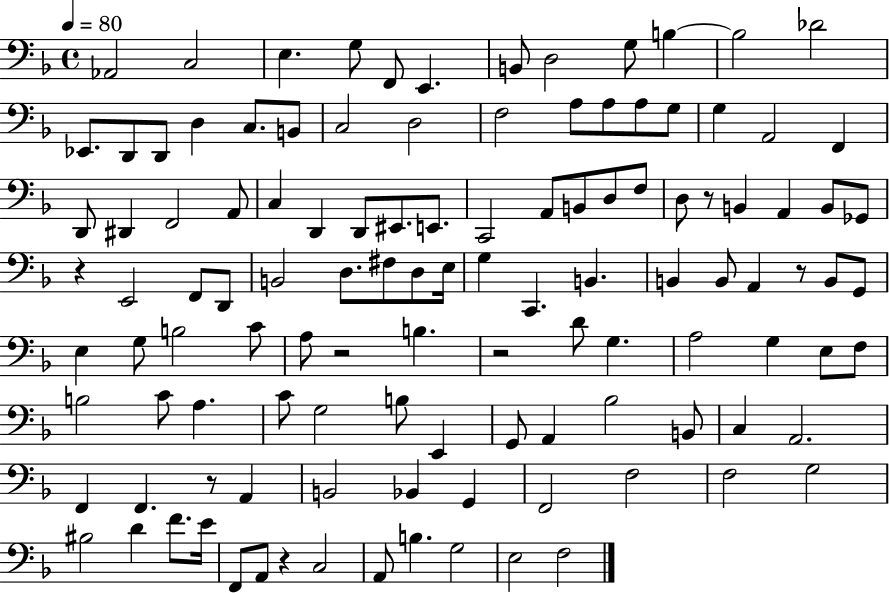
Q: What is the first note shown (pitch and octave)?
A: Ab2